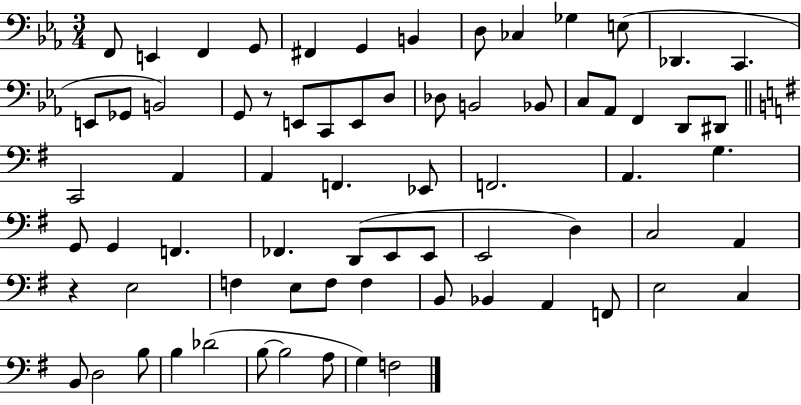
{
  \clef bass
  \numericTimeSignature
  \time 3/4
  \key ees \major
  f,8 e,4 f,4 g,8 | fis,4 g,4 b,4 | d8 ces4 ges4 e8( | des,4. c,4. | \break e,8 ges,8 b,2) | g,8 r8 e,8 c,8 e,8 d8 | des8 b,2 bes,8 | c8 aes,8 f,4 d,8 dis,8 | \break \bar "||" \break \key e \minor c,2 a,4 | a,4 f,4. ees,8 | f,2. | a,4. g4. | \break g,8 g,4 f,4. | fes,4. d,8( e,8 e,8 | e,2 d4) | c2 a,4 | \break r4 e2 | f4 e8 f8 f4 | b,8 bes,4 a,4 f,8 | e2 c4 | \break b,8 d2 b8 | b4 des'2( | b8~ b2 a8 | g4) f2 | \break \bar "|."
}